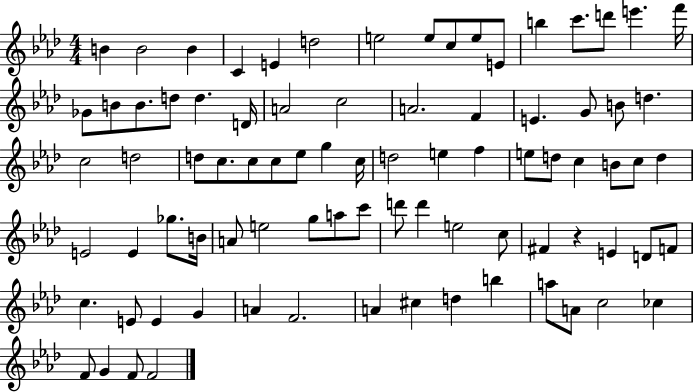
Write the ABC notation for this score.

X:1
T:
M:4/4
L:1/8
K:Ab
=B2 =B4 =B2 | C2 =E2 =d4 | =e4 =e c =e =E | =b2 c'3/2 =d' =e'3 f'/2 |
_G =B =B3/2 =d =d3 =D/2 | =A4 c4 | =A6 F2 | =E3 G =B =d3 |
c4 =d4 | =d c3/2 c c e g2 c/2 | =d4 =e2 f2 | =e =d c2 =B c =d2 |
=E4 =E2 _g3/2 =B/2 | =A =e4 g =a c' | =d' =d'2 =e4 c | ^F2 z2 =E2 =D =F |
c3 =E =E2 G2 | =A2 F6 | =A2 ^c2 =d2 =b2 | =a =A c4 _c2 |
F G2 F F4 |]